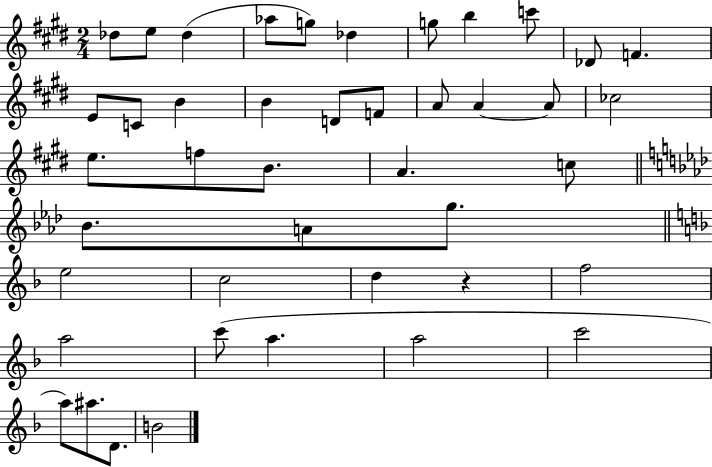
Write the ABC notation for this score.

X:1
T:
M:2/4
L:1/8
K:E
_d e (_d2 | _a =g) _d2 | =g b2 =c' | _D =F3 |
E =C B2 | B2 =D =F | A A2- A | _c4 |
e3/2 =f B3/2 | A3 =c ||
K:Ab
B3/2 =A g3/2 ||
K:Dm
e4 | c4 | d2 z2 | f4 |
a4 | (c' a3 | a4 | c'4 |
a) ^a3/2 D3/2 | =B4 |]